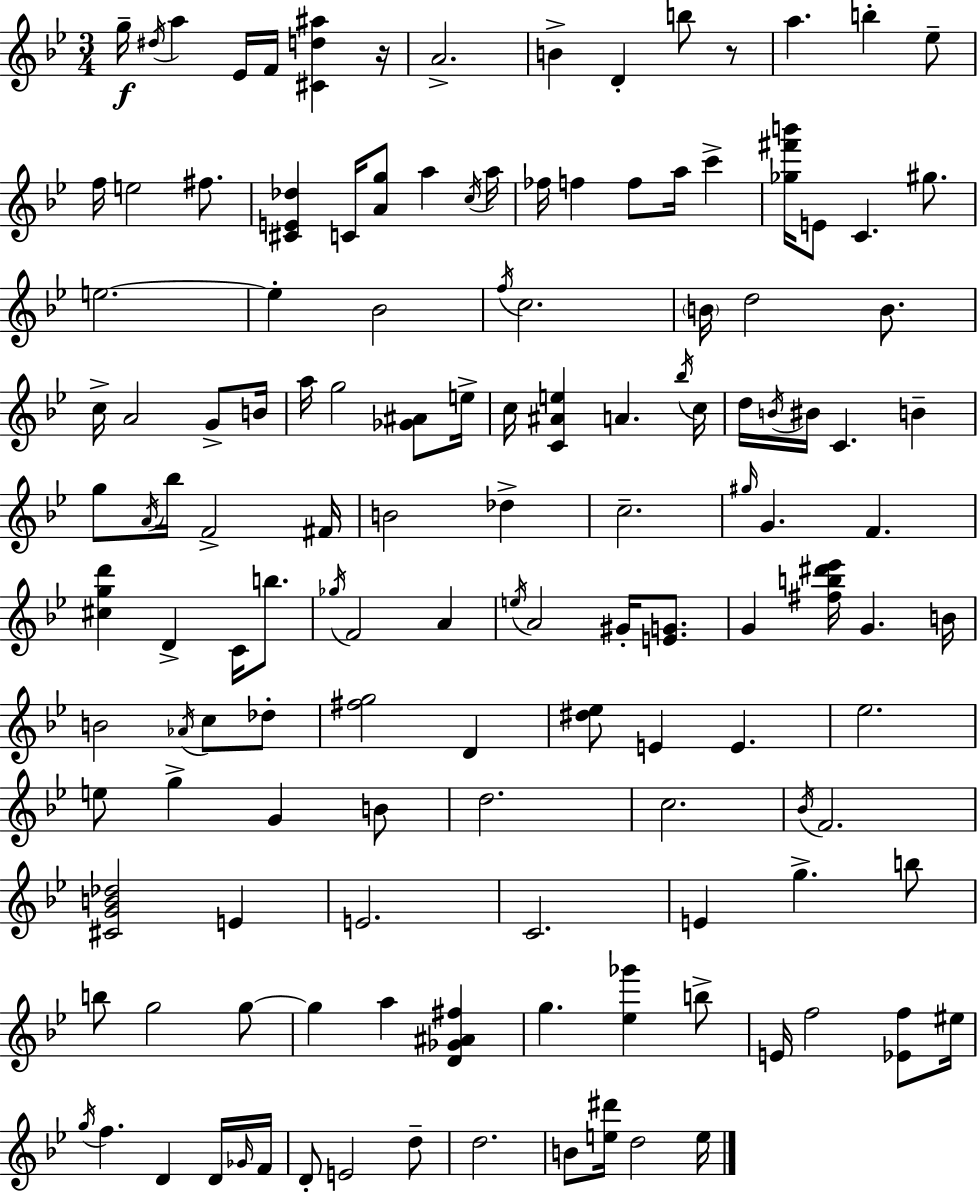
{
  \clef treble
  \numericTimeSignature
  \time 3/4
  \key bes \major
  g''16--\f \acciaccatura { dis''16 } a''4 ees'16 f'16 <cis' d'' ais''>4 r16 | a'2.-> | b'4-> d'4-. b''8 r8 | a''4. b''4-. ees''8-- | \break f''16 e''2 fis''8. | <cis' e' des''>4 c'16 <a' g''>8 a''4 \acciaccatura { c''16 } a''16 | fes''16 f''4 f''8 a''16 c'''4-> | <ges'' fis''' b'''>16 e'8 c'4. gis''8. | \break e''2.~ | e''4-. bes'2 | \acciaccatura { f''16 } c''2. | \parenthesize b'16 d''2 b'8. | \break c''16-> a'2 g'8-> b'16 | a''16 g''2 <ges' ais'>8 e''16-> | c''16 <c' ais' e''>4 a'4. \acciaccatura { bes''16 } c''16 | d''16 \acciaccatura { b'16 } bis'16 c'4. b'4-- | \break g''8 \acciaccatura { a'16 } bes''16 f'2-> fis'16 | b'2 des''4-> | c''2.-- | \grace { gis''16 } g'4. f'4. | \break <cis'' g'' d'''>4 d'4-> c'16 b''8. | \acciaccatura { ges''16 } f'2 a'4 | \acciaccatura { e''16 } a'2 gis'16-. <e' g'>8. | g'4 <fis'' b'' dis''' ees'''>16 g'4. b'16 | \break b'2 \acciaccatura { aes'16 } c''8 des''8-. | <fis'' g''>2 d'4 | <dis'' ees''>8 e'4 e'4. | ees''2. | \break e''8 g''4-> g'4 b'8 | d''2. | c''2. | \acciaccatura { bes'16 } f'2. | \break <cis' g' b' des''>2 e'4 | e'2. | c'2. | e'4 g''4.-> b''8 | \break b''8 g''2 g''8~ | g''4 a''4 <d' ges' ais' fis''>4 | g''4. <ees'' ges'''>4 b''8-> | e'16 f''2 <ees' f''>8 eis''16 | \break \acciaccatura { g''16 } f''4. d'4 d'16 \grace { ges'16 } f'16 | d'8-. e'2 d''8-- | d''2. | b'8 <e'' dis'''>16 d''2 e''16 | \break \bar "|."
}